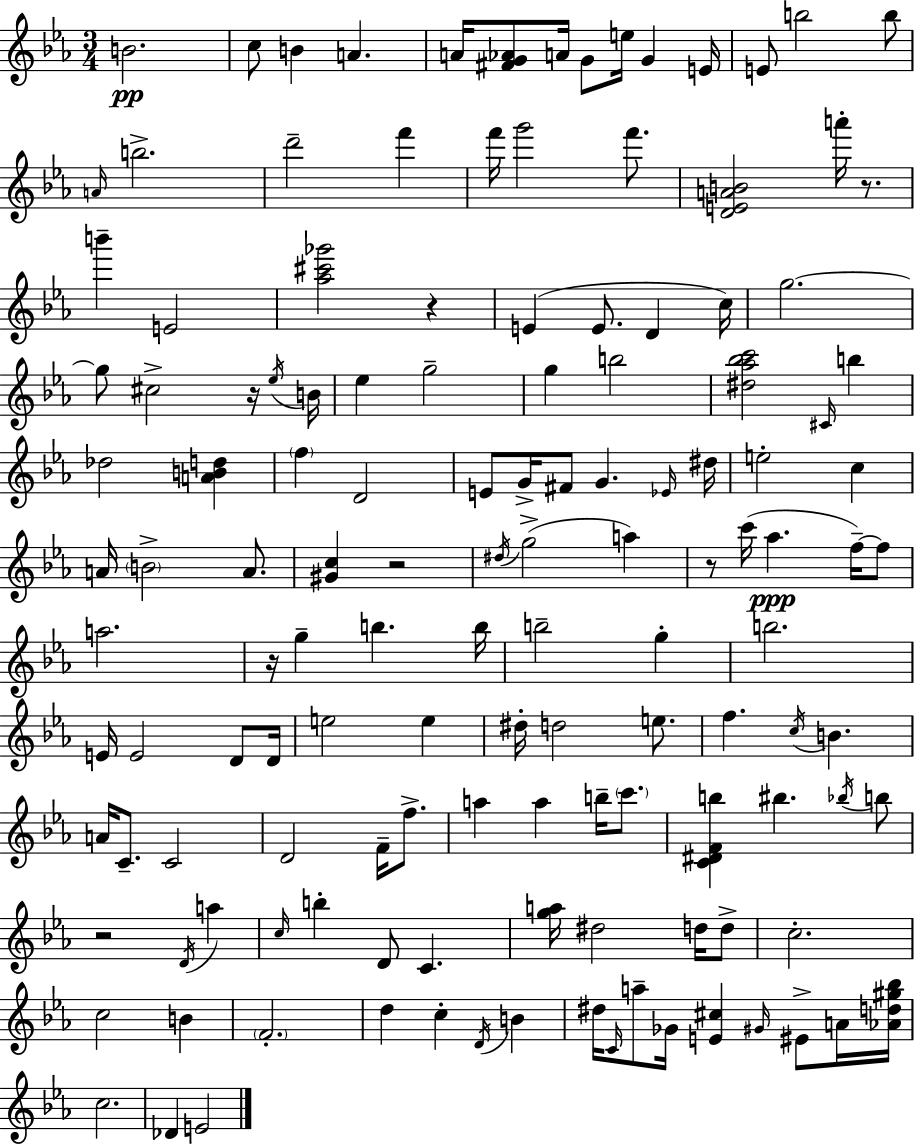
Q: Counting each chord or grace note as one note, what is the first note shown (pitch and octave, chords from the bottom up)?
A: B4